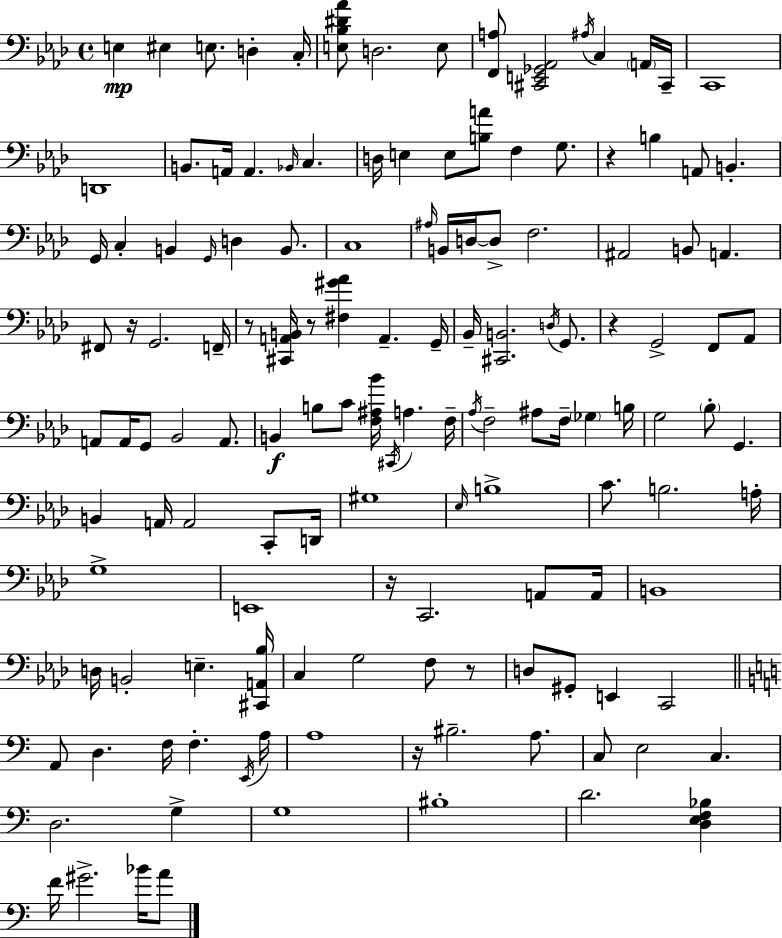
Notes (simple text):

E3/q E#3/q E3/e. D3/q C3/s [E3,Bb3,D#4,Ab4]/e D3/h. E3/e [F2,A3]/e [C#2,E2,Gb2,Ab2]/h {A#3/s} C3/q A2/s C#2/s C2/w D2/w B2/e. A2/s A2/q. {Bb2/s} C3/q. D3/s E3/q E3/e [B3,A4]/e F3/q G3/e. R/q B3/q A2/e B2/q. G2/s C3/q B2/q {G2/s} D3/q B2/e. C3/w {A#3/s} B2/s D3/s D3/e F3/h. A#2/h B2/e A2/q. F#2/e R/s G2/h. F2/s R/e [C#2,A2,B2]/s R/e [F#3,G#4,Ab4]/q A2/q. G2/s Bb2/s [C#2,B2]/h. {D3/s} G2/e. R/q G2/h F2/e Ab2/e A2/e A2/s G2/e Bb2/h A2/e. B2/q B3/e C4/e [F3,A#3,Bb4]/s {C#2/s} A3/q. F3/s {Ab3/s} F3/h A#3/e F3/s Gb3/q B3/s G3/h Bb3/e G2/q. B2/q A2/s A2/h C2/e D2/s G#3/w {Eb3/s} B3/w C4/e. B3/h. A3/s G3/w E2/w R/s C2/h. A2/e A2/s B2/w D3/s B2/h E3/q. [C#2,A2,Bb3]/s C3/q G3/h F3/e R/e D3/e G#2/e E2/q C2/h A2/e D3/q. F3/s F3/q. {E2/s} A3/s A3/w R/s B#3/h. A3/e. C3/e E3/h C3/q. D3/h. G3/q G3/w B#3/w D4/h. [D3,E3,F3,Bb3]/q F4/s G#4/h. Bb4/s A4/e